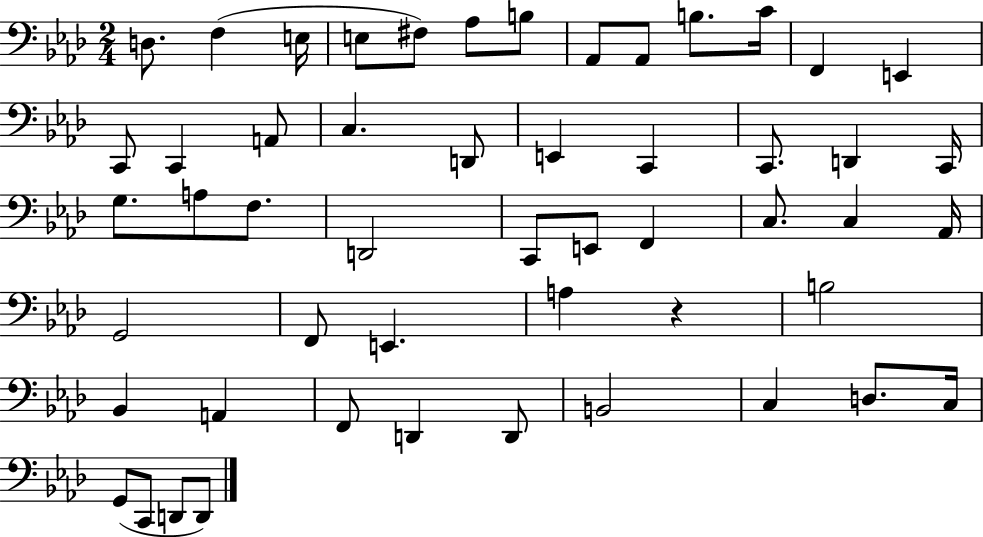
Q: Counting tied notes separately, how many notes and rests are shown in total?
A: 52